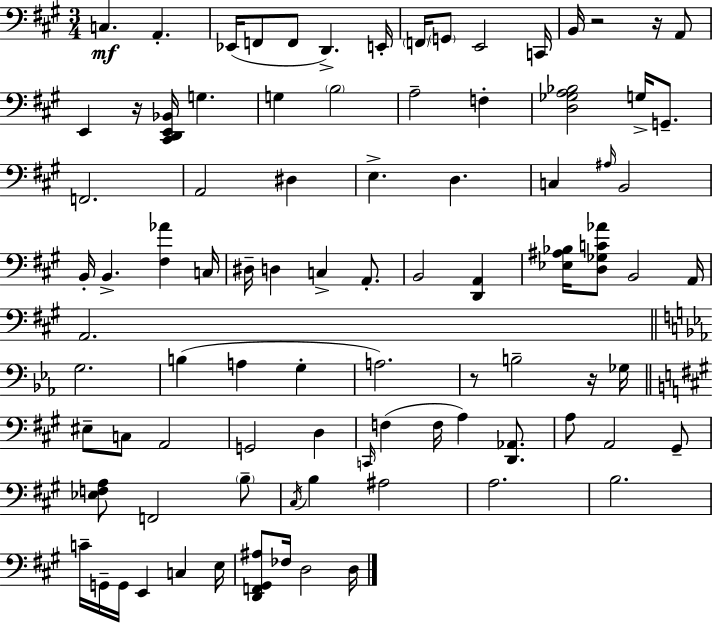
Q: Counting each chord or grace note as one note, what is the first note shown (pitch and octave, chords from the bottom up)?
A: C3